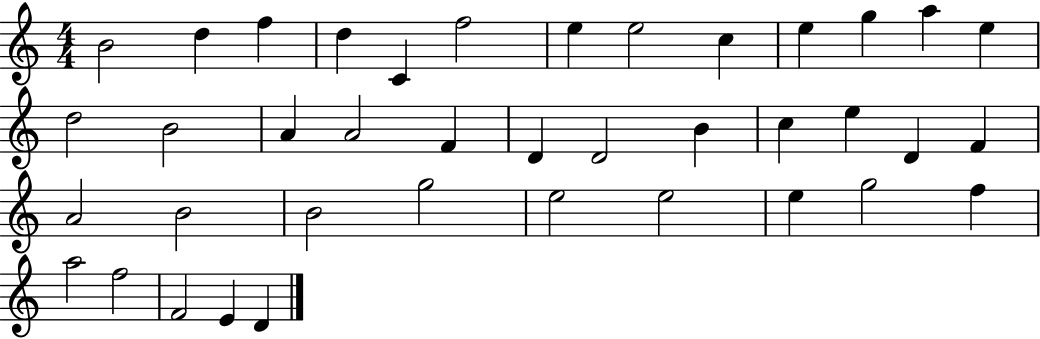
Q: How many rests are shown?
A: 0